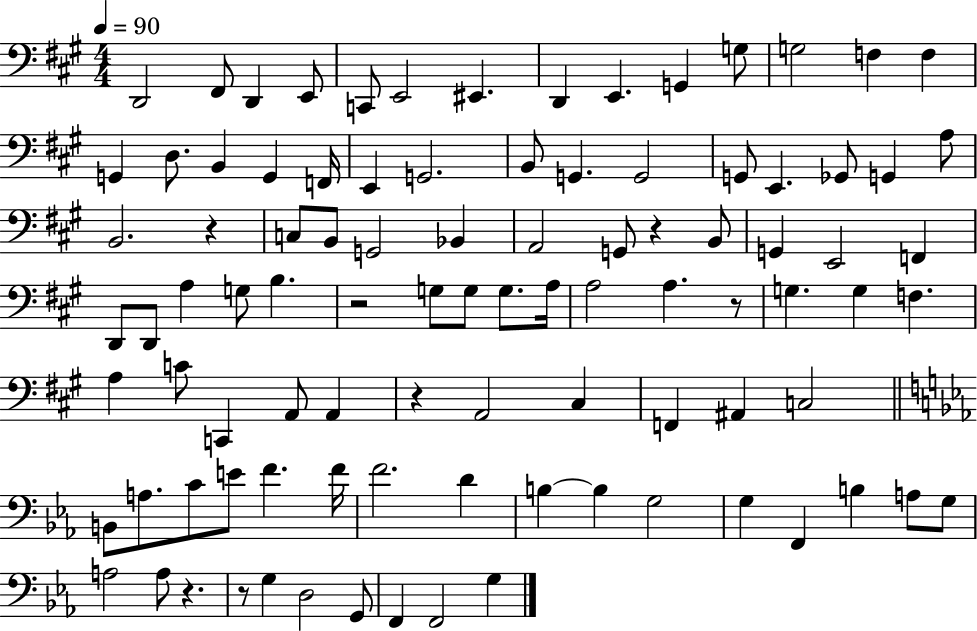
D2/h F#2/e D2/q E2/e C2/e E2/h E#2/q. D2/q E2/q. G2/q G3/e G3/h F3/q F3/q G2/q D3/e. B2/q G2/q F2/s E2/q G2/h. B2/e G2/q. G2/h G2/e E2/q. Gb2/e G2/q A3/e B2/h. R/q C3/e B2/e G2/h Bb2/q A2/h G2/e R/q B2/e G2/q E2/h F2/q D2/e D2/e A3/q G3/e B3/q. R/h G3/e G3/e G3/e. A3/s A3/h A3/q. R/e G3/q. G3/q F3/q. A3/q C4/e C2/q A2/e A2/q R/q A2/h C#3/q F2/q A#2/q C3/h B2/e A3/e. C4/e E4/e F4/q. F4/s F4/h. D4/q B3/q B3/q G3/h G3/q F2/q B3/q A3/e G3/e A3/h A3/e R/q. R/e G3/q D3/h G2/e F2/q F2/h G3/q